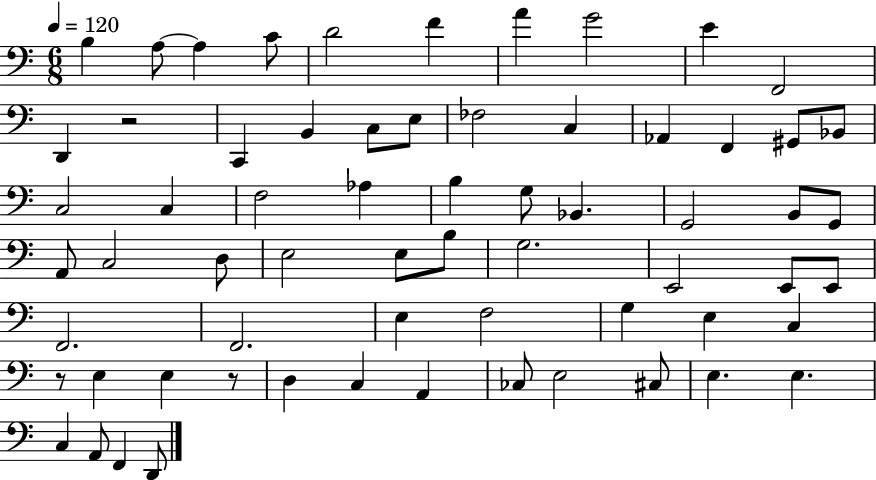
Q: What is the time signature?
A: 6/8